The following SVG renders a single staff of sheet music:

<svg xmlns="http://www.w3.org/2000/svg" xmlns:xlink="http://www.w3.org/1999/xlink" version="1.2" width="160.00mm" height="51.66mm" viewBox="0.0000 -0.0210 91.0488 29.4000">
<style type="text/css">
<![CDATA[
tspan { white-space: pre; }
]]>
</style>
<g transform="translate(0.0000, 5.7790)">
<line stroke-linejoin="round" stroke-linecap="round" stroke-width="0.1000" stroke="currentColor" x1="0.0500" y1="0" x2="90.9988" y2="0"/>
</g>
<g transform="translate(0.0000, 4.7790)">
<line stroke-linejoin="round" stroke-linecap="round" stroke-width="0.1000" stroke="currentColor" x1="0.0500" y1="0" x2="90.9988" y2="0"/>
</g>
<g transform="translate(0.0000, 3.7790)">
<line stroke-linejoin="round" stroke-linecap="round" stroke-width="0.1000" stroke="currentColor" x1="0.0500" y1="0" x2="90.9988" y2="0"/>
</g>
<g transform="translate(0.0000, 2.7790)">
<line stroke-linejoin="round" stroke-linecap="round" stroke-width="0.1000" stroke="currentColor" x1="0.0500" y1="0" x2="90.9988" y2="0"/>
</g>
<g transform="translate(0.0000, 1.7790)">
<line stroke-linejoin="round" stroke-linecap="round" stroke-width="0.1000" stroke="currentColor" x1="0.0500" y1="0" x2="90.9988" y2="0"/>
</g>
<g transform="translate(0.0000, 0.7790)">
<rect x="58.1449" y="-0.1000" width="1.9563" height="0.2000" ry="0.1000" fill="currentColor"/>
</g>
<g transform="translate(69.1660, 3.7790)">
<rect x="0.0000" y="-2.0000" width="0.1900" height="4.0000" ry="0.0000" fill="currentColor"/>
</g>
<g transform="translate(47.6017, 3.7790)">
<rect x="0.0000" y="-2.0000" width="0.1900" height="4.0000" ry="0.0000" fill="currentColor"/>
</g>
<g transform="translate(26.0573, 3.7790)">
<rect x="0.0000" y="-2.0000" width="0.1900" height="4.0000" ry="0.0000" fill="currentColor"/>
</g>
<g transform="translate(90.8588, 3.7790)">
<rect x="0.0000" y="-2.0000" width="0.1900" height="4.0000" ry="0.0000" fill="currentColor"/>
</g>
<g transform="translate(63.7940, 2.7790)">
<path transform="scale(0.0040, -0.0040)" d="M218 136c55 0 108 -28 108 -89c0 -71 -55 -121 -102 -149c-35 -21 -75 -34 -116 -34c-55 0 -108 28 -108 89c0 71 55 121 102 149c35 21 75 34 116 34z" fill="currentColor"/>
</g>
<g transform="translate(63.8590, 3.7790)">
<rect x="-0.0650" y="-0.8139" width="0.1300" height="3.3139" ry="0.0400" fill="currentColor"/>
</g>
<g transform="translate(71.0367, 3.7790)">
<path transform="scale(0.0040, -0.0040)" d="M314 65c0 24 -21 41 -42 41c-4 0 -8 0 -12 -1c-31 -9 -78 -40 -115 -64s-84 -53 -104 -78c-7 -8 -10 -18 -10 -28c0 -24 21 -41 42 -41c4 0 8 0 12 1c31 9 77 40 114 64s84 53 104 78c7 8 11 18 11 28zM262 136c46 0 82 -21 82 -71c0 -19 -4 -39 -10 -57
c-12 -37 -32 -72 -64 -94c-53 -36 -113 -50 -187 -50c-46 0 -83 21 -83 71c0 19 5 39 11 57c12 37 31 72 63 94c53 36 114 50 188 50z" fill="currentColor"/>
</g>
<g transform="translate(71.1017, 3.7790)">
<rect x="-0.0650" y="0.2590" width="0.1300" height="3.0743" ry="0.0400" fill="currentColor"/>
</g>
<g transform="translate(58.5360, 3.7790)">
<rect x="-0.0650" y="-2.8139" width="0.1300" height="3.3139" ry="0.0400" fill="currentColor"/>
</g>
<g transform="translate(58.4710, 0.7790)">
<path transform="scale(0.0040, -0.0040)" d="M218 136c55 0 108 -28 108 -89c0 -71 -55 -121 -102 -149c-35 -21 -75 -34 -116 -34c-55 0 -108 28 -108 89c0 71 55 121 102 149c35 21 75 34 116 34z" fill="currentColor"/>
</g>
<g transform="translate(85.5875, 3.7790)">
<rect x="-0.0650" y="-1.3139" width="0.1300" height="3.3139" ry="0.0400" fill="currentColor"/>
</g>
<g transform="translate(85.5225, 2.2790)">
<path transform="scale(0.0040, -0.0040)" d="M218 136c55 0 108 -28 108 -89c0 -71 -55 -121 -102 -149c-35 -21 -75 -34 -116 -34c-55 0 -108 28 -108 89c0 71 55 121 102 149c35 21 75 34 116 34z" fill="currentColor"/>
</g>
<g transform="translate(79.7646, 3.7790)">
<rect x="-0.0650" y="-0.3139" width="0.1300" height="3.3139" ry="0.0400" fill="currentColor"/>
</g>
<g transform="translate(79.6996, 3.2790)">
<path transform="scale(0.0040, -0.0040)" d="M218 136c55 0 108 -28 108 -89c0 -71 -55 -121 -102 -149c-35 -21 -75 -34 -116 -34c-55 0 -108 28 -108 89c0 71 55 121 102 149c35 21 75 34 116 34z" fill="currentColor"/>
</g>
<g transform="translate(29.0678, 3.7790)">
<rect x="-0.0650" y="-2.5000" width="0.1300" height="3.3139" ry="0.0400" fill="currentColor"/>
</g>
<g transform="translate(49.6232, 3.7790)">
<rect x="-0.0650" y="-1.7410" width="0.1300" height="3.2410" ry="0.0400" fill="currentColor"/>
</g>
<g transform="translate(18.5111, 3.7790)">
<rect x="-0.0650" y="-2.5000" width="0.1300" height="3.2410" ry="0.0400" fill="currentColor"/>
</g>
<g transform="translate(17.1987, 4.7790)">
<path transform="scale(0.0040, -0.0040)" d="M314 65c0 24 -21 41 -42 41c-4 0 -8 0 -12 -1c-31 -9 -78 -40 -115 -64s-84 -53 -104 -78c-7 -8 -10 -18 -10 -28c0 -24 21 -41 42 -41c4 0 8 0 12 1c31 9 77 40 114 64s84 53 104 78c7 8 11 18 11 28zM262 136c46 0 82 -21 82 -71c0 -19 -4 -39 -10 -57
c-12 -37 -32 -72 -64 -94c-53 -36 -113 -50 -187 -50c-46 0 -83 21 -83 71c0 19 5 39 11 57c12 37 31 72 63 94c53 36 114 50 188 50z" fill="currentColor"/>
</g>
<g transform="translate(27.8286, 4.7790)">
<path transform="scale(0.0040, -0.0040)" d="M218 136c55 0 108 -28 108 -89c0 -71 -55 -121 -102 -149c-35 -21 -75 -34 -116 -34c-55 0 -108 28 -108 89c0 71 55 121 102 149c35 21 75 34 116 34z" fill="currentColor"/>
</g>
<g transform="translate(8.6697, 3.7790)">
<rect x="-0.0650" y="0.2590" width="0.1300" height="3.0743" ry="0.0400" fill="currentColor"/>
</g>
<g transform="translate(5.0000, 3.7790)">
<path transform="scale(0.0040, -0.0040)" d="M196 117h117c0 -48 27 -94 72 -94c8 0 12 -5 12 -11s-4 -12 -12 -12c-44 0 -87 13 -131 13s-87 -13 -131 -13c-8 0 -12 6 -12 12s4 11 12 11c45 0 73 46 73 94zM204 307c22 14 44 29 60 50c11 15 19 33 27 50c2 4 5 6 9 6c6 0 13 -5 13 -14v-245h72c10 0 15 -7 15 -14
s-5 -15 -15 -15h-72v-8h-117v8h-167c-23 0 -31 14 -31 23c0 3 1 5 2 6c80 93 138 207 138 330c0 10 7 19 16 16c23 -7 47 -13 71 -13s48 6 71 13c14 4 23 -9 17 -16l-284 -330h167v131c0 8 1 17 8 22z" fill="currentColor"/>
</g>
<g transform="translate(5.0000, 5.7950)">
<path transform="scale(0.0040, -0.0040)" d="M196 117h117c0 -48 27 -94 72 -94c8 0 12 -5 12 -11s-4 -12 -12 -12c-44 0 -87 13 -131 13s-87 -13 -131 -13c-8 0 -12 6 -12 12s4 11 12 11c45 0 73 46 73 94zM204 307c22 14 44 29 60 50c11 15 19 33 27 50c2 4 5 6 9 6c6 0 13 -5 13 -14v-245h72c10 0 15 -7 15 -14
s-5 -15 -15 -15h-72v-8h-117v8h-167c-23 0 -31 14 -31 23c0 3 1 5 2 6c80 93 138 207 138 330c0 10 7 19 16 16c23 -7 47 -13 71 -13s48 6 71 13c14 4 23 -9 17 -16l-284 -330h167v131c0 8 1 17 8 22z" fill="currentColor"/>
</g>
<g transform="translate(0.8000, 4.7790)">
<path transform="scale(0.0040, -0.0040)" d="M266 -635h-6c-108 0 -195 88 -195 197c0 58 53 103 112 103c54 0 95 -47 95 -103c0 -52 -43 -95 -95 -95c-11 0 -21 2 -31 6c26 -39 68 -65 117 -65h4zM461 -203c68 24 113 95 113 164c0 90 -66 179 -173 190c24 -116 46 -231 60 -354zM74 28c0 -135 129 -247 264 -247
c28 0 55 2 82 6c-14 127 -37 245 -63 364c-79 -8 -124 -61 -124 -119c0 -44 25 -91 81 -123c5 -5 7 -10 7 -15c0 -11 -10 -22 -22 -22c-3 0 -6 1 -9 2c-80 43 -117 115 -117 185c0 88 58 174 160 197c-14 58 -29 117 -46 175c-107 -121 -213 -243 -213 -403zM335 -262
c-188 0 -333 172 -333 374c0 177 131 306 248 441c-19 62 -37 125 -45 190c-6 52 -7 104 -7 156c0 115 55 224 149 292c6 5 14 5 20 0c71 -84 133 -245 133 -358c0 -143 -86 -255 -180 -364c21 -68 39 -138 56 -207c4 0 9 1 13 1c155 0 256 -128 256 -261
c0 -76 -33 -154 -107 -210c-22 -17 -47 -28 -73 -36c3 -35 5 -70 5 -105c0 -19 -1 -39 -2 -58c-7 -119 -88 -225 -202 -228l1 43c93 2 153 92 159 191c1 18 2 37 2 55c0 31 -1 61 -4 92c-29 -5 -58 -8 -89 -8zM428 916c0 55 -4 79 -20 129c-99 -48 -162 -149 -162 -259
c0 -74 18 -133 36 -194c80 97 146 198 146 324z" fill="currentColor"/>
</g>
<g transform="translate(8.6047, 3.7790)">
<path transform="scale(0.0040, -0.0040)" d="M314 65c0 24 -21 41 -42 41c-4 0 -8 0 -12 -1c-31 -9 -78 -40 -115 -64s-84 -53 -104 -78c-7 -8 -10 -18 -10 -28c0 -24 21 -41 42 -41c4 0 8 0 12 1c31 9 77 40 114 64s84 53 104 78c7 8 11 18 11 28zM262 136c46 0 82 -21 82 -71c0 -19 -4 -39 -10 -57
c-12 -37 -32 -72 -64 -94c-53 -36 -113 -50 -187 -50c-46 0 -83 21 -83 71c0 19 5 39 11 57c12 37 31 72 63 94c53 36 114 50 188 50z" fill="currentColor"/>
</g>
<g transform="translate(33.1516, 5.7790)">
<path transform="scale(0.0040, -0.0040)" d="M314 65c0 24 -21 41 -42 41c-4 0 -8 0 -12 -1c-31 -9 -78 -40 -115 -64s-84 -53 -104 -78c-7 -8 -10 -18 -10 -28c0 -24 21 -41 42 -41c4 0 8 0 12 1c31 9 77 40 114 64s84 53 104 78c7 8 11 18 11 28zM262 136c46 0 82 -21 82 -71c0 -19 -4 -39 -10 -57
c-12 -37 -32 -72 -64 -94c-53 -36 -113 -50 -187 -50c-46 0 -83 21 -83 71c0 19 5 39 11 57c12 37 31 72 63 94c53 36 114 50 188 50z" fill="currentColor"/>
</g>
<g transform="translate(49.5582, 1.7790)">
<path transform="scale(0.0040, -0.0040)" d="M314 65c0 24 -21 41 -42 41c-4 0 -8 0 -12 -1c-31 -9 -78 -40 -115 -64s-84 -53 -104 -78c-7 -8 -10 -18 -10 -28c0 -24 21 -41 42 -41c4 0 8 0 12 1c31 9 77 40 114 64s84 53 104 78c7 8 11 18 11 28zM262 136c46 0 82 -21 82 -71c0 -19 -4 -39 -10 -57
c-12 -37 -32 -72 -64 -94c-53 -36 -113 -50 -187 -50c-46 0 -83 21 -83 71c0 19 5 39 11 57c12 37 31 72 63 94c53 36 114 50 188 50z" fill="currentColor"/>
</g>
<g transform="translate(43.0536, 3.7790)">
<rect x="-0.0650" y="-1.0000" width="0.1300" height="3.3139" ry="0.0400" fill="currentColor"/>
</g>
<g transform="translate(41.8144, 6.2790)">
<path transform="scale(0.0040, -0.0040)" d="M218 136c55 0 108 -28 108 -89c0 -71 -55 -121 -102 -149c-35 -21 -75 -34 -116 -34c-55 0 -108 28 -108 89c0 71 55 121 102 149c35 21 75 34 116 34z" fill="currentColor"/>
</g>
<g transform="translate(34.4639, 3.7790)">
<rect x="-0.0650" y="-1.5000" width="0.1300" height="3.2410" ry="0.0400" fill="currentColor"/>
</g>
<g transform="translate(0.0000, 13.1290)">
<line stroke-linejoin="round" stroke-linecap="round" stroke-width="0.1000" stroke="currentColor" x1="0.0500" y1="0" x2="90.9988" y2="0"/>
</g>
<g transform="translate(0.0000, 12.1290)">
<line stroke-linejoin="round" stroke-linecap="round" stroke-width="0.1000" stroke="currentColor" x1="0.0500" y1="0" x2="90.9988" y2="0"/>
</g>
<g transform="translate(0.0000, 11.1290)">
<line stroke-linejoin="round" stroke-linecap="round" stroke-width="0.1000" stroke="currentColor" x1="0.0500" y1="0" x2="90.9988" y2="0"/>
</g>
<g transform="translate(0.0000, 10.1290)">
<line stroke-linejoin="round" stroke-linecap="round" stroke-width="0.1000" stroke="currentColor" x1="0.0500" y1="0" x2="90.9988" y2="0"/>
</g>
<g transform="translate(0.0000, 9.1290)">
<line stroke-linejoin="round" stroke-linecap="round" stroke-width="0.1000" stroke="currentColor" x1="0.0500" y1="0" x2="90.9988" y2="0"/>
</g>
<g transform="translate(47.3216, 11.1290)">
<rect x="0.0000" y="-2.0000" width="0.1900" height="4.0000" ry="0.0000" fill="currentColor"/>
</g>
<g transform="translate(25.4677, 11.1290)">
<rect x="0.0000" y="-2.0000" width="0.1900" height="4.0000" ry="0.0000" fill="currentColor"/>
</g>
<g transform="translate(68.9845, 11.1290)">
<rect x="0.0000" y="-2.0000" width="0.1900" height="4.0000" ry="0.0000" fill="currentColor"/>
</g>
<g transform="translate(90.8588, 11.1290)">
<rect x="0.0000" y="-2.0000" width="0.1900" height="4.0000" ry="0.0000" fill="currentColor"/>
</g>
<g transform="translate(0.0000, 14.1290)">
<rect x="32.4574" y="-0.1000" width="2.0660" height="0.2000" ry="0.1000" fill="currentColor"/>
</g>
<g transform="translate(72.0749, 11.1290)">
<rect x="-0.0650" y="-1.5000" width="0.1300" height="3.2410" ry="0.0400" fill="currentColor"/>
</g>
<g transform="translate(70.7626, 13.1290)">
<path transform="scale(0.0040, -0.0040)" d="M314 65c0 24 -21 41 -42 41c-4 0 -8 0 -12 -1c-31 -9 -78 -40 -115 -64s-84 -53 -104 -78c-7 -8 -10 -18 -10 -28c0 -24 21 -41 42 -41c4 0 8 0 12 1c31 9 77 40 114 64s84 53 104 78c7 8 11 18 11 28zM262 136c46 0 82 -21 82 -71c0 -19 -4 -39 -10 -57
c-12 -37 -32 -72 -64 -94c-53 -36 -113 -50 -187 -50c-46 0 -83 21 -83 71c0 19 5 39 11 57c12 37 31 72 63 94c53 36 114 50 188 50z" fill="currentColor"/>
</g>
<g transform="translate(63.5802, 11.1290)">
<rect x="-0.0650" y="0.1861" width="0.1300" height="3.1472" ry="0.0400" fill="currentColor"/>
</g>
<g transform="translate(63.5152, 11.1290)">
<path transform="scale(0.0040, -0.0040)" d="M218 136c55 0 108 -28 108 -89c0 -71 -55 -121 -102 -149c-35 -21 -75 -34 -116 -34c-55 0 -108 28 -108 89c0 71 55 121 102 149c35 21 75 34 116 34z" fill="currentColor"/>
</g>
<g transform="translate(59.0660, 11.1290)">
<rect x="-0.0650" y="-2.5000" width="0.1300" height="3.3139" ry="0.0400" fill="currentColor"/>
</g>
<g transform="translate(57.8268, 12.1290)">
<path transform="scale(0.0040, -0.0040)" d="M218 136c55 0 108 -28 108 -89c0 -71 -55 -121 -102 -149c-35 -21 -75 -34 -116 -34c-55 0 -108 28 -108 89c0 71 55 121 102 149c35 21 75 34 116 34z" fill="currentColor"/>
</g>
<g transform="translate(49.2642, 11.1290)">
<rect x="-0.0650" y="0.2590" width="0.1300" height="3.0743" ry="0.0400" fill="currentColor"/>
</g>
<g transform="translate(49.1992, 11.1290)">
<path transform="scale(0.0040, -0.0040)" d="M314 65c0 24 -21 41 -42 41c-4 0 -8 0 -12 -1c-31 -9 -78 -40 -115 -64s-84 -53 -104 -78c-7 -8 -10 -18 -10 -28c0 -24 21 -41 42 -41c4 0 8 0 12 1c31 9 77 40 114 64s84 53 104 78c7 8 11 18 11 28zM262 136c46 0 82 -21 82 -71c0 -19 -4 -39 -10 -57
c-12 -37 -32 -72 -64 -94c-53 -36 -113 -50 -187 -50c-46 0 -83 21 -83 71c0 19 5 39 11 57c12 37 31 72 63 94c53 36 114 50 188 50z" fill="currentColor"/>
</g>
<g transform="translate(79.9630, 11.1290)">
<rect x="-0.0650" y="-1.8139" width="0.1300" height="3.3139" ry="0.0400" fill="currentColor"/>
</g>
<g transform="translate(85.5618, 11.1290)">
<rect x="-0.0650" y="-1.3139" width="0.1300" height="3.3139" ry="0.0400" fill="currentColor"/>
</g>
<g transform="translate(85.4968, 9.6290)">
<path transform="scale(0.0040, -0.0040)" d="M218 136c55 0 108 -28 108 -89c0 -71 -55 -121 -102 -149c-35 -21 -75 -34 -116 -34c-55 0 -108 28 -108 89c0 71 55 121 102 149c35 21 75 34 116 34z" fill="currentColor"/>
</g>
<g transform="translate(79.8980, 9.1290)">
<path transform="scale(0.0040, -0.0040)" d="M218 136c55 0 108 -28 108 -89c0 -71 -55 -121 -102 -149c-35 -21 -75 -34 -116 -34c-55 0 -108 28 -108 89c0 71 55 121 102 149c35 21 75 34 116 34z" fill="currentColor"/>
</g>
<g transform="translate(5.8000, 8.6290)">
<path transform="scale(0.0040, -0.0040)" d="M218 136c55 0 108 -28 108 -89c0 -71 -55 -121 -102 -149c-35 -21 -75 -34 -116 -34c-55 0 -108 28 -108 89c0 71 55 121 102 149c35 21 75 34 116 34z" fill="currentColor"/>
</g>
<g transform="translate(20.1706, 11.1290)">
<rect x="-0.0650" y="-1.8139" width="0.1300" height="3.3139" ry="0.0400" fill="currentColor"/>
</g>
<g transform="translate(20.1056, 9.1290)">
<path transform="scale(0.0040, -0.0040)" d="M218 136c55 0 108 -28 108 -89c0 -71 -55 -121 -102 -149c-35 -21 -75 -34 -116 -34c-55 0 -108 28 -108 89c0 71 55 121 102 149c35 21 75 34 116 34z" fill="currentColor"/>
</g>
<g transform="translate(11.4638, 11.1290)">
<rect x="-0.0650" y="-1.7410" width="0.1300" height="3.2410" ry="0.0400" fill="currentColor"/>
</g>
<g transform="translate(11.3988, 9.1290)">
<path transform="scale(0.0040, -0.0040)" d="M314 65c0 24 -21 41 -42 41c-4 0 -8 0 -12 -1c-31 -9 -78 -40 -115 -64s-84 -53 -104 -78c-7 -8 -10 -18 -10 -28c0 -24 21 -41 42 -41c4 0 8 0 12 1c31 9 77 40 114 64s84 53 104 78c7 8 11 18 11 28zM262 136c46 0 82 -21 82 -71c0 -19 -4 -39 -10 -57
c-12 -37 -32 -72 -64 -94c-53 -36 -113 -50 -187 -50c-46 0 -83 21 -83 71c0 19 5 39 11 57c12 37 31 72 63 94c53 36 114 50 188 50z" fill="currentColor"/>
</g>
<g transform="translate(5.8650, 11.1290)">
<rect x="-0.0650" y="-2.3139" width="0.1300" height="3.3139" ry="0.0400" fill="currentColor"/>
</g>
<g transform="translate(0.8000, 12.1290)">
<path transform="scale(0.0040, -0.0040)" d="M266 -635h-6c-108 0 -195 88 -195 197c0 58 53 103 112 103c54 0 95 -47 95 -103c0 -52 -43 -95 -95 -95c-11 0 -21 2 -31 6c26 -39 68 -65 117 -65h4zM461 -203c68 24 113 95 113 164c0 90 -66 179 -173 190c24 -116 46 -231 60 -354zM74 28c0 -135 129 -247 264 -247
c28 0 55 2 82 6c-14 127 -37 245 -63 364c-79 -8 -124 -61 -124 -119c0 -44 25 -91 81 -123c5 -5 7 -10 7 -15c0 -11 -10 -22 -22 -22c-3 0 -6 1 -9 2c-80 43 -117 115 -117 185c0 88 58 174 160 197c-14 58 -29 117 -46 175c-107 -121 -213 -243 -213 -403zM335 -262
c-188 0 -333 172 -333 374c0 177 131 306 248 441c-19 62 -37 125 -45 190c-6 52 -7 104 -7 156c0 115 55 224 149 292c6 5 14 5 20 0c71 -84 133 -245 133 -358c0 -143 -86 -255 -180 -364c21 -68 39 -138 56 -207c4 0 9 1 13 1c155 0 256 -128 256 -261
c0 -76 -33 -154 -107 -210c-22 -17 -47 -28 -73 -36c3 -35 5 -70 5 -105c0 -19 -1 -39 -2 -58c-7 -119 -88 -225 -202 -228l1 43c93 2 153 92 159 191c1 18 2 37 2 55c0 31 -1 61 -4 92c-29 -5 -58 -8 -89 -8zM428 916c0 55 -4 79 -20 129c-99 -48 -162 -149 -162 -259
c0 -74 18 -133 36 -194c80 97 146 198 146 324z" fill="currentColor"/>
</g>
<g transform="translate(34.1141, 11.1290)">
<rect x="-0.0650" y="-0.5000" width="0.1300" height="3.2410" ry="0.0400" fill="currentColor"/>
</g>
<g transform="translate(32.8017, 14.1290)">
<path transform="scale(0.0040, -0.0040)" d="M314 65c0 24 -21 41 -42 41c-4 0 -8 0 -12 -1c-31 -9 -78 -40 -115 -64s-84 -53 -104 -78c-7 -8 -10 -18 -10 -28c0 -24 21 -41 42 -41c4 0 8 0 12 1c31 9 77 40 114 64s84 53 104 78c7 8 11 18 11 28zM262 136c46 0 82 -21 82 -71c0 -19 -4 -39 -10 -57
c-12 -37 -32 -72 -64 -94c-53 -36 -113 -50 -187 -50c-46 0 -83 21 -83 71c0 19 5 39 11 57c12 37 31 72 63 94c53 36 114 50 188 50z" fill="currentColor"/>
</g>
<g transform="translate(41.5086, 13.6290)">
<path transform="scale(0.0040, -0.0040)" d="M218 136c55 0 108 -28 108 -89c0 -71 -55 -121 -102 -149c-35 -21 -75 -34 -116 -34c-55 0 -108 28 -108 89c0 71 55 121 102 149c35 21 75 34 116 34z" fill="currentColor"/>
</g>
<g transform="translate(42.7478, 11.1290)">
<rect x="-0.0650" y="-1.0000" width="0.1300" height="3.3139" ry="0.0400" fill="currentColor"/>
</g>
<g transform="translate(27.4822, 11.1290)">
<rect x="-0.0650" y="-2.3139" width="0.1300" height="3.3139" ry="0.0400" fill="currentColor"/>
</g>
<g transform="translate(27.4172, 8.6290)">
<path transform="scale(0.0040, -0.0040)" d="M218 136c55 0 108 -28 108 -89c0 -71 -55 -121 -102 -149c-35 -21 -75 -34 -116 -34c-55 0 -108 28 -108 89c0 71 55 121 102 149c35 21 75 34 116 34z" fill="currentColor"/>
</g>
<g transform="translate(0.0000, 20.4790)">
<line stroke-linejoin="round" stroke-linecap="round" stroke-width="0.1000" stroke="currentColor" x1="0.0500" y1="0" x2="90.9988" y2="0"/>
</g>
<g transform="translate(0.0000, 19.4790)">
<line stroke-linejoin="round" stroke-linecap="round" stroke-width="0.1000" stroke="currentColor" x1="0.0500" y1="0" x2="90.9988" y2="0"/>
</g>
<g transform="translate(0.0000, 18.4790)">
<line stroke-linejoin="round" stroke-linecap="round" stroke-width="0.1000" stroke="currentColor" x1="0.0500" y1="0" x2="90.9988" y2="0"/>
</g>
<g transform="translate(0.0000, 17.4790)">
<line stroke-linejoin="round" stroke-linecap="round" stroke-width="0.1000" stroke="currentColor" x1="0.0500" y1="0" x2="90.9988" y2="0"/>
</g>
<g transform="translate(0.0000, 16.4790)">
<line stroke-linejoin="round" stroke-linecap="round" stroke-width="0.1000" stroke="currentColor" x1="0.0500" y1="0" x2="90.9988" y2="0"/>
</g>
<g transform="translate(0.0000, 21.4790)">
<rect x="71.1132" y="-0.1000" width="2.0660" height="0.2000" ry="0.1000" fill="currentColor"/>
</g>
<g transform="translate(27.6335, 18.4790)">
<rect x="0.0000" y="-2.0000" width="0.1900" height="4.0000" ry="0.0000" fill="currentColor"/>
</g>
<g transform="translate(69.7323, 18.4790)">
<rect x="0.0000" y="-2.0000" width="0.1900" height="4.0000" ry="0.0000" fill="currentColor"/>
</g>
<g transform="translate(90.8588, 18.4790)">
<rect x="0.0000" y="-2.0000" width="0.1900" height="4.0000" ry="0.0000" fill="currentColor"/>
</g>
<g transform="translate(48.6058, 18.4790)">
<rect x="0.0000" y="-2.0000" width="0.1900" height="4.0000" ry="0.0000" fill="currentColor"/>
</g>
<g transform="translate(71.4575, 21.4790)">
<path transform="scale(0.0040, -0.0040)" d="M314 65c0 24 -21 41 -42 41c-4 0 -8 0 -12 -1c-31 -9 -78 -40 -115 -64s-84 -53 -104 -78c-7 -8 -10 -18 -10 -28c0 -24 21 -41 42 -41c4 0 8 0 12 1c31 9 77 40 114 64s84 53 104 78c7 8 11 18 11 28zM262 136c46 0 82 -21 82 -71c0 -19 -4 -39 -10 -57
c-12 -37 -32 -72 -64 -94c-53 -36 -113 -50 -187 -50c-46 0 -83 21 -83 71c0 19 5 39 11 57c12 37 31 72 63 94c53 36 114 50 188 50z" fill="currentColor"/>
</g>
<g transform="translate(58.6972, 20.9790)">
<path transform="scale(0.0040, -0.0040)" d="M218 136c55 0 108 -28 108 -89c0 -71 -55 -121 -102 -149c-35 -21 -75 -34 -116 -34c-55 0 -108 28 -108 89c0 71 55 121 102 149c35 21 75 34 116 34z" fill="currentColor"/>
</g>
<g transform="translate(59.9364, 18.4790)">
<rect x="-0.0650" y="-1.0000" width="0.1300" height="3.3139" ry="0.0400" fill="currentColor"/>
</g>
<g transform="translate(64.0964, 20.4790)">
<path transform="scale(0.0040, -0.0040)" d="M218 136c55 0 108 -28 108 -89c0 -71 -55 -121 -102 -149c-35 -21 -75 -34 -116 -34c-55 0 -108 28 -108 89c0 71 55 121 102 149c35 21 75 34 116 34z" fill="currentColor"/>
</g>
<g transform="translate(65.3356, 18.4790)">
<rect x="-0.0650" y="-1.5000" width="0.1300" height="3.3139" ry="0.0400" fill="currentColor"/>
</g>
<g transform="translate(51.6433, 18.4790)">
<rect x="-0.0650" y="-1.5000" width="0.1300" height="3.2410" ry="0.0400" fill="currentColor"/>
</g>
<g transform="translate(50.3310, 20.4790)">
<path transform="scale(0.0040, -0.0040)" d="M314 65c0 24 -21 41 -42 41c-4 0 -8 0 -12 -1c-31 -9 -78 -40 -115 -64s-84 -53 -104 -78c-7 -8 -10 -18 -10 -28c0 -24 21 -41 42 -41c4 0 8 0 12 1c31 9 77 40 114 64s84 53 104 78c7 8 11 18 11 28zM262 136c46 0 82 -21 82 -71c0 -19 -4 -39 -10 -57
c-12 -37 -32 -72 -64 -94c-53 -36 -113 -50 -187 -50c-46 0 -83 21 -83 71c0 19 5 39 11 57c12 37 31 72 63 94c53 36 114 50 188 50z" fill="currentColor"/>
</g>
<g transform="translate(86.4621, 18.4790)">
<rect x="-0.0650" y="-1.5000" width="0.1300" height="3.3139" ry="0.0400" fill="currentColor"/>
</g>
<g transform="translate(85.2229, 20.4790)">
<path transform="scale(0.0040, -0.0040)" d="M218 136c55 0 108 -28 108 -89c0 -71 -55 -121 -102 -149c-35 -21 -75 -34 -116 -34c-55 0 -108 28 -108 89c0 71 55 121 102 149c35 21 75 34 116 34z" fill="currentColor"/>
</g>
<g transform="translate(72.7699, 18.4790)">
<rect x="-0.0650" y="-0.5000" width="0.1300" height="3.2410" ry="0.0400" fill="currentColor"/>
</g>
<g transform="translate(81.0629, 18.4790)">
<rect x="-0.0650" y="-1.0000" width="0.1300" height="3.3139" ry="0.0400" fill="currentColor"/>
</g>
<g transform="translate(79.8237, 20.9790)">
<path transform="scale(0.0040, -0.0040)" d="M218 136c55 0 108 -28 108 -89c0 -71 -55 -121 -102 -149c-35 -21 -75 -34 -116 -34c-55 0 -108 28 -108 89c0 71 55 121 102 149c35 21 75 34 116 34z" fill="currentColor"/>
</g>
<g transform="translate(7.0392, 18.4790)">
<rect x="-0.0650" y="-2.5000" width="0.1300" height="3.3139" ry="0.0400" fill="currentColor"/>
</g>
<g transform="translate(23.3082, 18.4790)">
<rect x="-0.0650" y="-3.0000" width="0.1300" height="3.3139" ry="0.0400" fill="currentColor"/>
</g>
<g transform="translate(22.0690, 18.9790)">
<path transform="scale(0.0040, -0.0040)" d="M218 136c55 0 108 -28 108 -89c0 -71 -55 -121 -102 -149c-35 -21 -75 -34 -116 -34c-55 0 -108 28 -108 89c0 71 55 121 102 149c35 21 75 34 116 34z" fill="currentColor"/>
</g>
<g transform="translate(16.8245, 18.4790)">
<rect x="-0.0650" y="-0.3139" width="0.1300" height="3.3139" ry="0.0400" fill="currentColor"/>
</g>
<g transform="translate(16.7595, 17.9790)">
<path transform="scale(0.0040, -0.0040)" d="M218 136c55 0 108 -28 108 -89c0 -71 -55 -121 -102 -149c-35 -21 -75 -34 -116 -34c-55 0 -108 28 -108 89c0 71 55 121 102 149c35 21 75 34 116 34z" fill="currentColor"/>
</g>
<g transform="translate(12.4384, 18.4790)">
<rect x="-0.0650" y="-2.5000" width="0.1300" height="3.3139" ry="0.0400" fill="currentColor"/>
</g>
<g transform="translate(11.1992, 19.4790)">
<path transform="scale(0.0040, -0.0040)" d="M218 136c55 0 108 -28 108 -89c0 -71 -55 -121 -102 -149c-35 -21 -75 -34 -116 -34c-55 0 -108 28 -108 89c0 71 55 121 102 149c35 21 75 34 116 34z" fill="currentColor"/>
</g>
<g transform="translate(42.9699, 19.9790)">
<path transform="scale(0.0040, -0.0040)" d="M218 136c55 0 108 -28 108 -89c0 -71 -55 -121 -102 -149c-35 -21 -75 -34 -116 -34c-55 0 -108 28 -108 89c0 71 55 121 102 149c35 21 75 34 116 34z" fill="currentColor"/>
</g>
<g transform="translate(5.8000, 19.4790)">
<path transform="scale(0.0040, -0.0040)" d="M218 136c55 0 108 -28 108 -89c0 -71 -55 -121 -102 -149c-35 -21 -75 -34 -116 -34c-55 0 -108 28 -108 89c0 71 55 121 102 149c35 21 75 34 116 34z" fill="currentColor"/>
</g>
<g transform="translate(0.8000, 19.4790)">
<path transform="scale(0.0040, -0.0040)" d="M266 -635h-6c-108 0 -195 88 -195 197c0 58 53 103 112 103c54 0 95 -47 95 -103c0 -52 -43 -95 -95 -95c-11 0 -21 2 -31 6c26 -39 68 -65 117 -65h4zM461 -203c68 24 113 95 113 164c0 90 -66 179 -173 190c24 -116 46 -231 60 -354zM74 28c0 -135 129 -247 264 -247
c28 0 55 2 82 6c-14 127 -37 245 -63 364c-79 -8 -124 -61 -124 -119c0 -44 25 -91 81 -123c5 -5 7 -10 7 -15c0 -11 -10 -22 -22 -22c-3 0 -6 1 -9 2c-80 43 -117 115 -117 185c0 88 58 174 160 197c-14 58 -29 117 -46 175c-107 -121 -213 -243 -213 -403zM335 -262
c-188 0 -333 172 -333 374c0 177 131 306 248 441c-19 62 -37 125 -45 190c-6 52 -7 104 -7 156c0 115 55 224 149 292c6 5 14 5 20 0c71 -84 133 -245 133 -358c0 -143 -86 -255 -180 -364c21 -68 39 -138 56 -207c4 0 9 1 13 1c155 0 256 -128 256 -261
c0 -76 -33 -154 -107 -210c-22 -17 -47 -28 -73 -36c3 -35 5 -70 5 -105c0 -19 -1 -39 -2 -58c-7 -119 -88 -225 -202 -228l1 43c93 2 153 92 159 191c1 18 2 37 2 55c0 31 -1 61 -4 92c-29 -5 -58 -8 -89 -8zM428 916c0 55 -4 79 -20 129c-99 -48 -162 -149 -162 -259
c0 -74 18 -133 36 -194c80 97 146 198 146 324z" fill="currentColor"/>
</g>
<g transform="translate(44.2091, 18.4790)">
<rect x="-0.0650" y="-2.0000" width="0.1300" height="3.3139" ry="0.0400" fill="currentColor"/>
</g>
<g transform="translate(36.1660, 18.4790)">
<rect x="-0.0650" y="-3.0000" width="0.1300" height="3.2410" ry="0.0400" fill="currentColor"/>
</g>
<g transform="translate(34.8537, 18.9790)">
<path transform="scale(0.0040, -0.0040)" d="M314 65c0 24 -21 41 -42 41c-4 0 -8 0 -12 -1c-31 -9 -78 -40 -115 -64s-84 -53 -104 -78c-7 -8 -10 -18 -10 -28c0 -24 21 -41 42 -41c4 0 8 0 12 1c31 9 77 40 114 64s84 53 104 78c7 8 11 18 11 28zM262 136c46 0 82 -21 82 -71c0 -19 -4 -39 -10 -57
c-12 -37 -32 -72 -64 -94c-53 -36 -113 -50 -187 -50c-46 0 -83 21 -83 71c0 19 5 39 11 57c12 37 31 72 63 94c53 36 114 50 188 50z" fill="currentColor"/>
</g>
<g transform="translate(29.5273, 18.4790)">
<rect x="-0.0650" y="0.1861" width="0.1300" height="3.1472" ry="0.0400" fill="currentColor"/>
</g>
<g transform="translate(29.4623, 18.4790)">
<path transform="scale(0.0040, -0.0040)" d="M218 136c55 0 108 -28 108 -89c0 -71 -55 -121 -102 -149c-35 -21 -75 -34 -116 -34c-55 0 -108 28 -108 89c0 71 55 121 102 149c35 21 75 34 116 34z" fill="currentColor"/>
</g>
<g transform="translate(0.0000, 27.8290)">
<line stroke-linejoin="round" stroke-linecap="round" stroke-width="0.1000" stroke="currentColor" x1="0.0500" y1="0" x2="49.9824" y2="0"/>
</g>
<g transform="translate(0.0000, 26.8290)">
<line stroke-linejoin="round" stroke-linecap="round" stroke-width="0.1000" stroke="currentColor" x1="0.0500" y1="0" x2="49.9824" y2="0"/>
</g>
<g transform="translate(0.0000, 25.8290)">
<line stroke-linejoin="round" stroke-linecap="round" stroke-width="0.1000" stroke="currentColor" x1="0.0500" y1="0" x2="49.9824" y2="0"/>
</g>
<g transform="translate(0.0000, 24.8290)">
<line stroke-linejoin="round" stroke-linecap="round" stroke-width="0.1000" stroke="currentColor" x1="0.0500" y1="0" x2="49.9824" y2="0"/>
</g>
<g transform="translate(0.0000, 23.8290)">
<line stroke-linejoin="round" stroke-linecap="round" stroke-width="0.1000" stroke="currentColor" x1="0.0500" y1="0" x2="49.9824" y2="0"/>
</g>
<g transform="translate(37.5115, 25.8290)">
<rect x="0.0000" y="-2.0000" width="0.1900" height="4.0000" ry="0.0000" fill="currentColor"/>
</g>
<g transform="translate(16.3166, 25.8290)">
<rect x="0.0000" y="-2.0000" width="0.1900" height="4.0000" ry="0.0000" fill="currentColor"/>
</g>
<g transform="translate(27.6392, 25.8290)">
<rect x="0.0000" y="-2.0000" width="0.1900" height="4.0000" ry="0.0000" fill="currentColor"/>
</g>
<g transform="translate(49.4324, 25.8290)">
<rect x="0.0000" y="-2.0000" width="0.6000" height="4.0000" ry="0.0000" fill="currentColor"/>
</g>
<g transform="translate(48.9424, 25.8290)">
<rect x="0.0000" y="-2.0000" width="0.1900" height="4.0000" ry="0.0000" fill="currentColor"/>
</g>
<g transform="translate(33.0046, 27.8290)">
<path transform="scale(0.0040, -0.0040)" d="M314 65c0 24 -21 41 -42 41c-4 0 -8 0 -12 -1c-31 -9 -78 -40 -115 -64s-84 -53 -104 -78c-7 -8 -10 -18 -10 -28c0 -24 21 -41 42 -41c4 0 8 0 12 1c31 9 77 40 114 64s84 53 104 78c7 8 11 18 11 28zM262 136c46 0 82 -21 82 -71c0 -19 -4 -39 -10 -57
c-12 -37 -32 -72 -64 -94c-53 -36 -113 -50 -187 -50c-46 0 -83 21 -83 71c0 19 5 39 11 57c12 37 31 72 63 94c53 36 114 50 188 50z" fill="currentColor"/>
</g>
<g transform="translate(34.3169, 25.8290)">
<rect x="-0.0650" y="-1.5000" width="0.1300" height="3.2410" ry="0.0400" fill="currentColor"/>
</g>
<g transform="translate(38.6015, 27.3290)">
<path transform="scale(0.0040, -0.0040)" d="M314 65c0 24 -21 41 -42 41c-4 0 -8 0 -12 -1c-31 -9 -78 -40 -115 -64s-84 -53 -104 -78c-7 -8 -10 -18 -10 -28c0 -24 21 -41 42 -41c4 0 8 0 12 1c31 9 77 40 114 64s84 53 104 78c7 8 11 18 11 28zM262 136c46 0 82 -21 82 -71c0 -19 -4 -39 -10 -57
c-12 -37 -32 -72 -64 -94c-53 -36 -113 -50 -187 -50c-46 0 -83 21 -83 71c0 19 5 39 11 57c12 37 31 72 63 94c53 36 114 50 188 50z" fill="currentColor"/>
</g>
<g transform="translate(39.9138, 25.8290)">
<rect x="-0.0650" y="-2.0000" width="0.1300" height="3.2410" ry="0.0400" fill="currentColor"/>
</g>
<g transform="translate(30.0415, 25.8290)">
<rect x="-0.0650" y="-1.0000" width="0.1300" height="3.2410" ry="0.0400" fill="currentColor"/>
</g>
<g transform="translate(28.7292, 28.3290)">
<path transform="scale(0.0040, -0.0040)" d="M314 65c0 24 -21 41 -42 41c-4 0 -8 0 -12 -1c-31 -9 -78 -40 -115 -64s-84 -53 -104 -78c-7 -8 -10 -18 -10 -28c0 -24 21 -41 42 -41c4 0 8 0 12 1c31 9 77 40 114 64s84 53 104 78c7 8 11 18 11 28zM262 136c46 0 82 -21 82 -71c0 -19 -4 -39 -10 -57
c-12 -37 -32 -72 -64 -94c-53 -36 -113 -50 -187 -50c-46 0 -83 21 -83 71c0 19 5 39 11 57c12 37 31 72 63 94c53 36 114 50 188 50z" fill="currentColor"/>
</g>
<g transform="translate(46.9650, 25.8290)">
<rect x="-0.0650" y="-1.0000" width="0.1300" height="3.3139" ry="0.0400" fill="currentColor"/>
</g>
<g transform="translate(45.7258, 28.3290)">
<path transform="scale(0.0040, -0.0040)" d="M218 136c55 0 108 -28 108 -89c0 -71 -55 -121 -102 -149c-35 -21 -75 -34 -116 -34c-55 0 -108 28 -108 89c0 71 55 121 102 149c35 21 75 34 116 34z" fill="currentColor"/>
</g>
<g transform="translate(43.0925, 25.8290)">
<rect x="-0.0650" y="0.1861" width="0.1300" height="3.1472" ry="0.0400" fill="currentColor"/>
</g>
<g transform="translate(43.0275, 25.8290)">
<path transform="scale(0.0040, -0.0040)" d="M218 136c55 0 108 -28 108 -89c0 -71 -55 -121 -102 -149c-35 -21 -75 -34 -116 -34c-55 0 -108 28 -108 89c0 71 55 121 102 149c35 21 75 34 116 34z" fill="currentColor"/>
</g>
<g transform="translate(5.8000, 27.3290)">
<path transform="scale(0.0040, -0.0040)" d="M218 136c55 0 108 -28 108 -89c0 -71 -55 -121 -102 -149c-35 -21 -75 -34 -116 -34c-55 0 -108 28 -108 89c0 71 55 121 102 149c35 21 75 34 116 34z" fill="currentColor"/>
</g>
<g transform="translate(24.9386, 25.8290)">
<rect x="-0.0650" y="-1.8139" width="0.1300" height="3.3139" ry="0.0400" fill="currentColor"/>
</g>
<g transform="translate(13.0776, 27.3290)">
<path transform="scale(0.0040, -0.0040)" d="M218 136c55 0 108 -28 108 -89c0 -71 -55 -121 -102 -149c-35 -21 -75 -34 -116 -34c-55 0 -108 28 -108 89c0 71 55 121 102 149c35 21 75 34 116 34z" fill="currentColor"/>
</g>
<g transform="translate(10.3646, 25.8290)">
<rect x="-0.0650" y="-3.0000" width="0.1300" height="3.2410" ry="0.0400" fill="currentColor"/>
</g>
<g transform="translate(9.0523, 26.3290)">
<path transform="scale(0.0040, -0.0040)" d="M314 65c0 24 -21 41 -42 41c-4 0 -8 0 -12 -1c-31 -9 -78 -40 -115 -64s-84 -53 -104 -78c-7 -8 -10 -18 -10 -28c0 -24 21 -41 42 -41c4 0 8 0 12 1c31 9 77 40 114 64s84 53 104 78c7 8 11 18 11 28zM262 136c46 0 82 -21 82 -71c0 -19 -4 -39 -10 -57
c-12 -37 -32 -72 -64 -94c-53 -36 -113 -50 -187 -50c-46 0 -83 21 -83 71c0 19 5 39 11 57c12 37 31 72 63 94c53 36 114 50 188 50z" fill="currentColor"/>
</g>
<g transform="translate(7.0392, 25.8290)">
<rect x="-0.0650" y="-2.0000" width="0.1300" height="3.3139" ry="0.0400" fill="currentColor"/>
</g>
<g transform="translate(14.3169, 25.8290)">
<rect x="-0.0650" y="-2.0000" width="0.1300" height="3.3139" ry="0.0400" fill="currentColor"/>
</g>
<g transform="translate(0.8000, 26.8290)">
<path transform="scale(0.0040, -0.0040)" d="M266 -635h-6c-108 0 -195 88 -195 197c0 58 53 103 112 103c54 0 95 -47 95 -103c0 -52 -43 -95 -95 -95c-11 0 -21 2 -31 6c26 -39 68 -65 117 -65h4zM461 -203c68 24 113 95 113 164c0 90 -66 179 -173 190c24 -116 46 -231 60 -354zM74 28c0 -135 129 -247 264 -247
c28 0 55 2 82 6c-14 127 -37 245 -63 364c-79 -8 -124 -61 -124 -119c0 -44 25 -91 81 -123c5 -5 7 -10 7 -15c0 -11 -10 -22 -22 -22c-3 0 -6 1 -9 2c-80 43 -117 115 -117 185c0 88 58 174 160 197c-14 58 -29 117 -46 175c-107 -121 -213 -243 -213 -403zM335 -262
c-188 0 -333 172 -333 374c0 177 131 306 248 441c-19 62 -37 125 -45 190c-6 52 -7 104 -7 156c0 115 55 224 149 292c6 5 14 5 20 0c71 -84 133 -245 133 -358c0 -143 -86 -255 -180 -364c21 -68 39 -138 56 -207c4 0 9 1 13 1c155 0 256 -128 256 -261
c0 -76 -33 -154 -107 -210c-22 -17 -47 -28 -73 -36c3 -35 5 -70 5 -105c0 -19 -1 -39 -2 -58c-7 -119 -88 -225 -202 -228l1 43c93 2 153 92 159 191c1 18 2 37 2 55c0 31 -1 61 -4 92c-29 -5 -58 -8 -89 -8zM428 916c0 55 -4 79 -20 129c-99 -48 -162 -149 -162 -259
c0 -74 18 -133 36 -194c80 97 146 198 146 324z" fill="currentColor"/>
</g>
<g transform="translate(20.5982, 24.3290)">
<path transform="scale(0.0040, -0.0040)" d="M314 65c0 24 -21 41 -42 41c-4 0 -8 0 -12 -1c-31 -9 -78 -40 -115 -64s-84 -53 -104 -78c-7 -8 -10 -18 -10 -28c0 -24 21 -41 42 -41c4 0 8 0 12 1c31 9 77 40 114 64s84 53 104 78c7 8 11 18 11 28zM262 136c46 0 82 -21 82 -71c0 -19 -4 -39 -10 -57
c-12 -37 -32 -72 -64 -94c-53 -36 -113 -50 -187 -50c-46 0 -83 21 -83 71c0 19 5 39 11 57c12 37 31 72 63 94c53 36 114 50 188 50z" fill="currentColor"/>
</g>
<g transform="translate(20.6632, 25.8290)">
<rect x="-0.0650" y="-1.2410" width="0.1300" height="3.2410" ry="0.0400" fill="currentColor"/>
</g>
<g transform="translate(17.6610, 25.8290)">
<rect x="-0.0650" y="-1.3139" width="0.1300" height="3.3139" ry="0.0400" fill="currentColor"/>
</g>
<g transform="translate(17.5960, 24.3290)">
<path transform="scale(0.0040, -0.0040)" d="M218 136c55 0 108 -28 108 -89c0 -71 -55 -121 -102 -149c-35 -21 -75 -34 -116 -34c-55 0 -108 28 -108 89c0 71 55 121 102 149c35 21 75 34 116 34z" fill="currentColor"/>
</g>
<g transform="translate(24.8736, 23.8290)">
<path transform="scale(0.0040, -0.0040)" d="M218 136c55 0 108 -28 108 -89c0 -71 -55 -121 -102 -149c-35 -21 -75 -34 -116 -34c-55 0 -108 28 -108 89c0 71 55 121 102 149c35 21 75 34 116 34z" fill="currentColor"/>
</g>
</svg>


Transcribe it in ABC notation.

X:1
T:
M:4/4
L:1/8
K:C
B4 G4 | G2 E4 D2 | f4 a2 d2 | B4 c2 e2 |
g2 f4 f2 | g2 C4 D2 | B4 G2 B2 | E4 f2 e2 |
G2 G2 c2 A2 | B2 A4 F2 | E4 D2 E2 | C4 D2 E2 |
F2 A4 F2 | e2 e4 f2 | D4 E4 | F4 B2 D2 |]